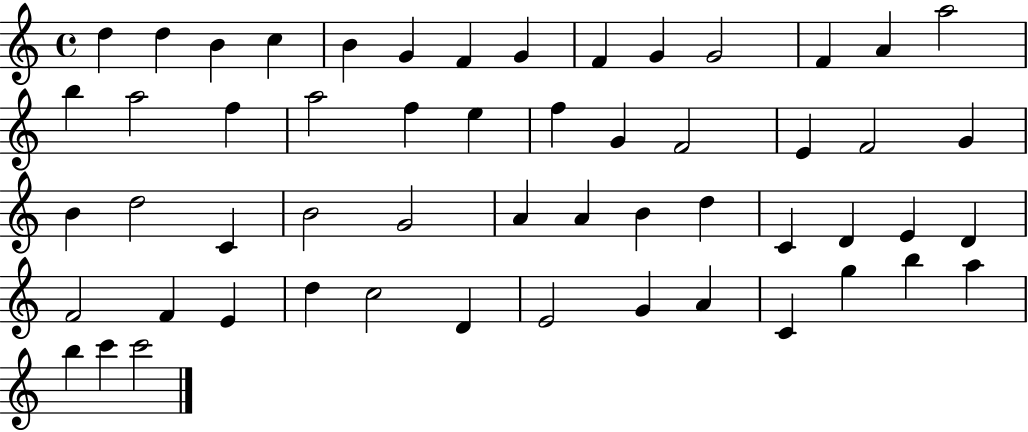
{
  \clef treble
  \time 4/4
  \defaultTimeSignature
  \key c \major
  d''4 d''4 b'4 c''4 | b'4 g'4 f'4 g'4 | f'4 g'4 g'2 | f'4 a'4 a''2 | \break b''4 a''2 f''4 | a''2 f''4 e''4 | f''4 g'4 f'2 | e'4 f'2 g'4 | \break b'4 d''2 c'4 | b'2 g'2 | a'4 a'4 b'4 d''4 | c'4 d'4 e'4 d'4 | \break f'2 f'4 e'4 | d''4 c''2 d'4 | e'2 g'4 a'4 | c'4 g''4 b''4 a''4 | \break b''4 c'''4 c'''2 | \bar "|."
}